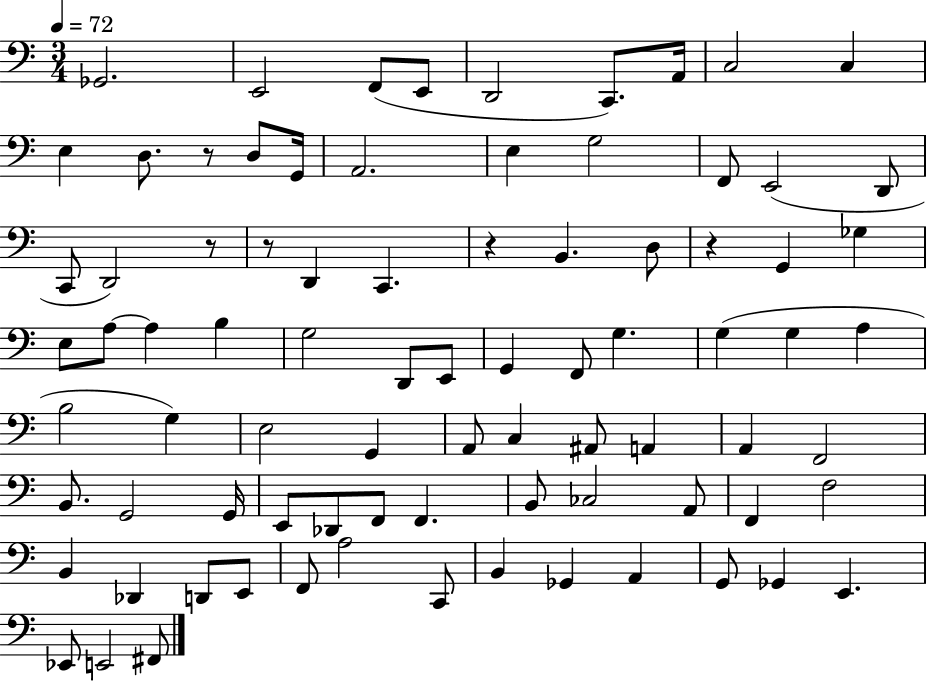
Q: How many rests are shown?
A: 5